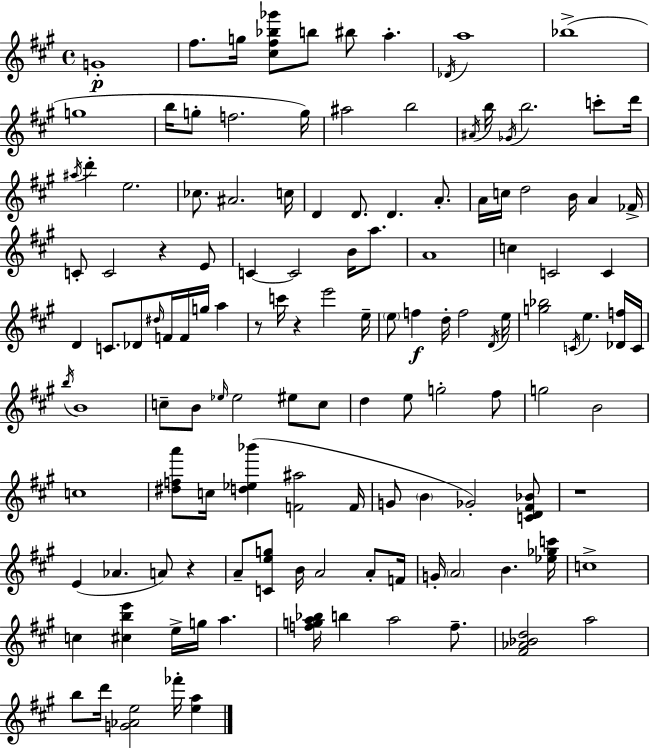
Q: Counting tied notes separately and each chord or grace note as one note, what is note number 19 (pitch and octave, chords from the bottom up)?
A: B5